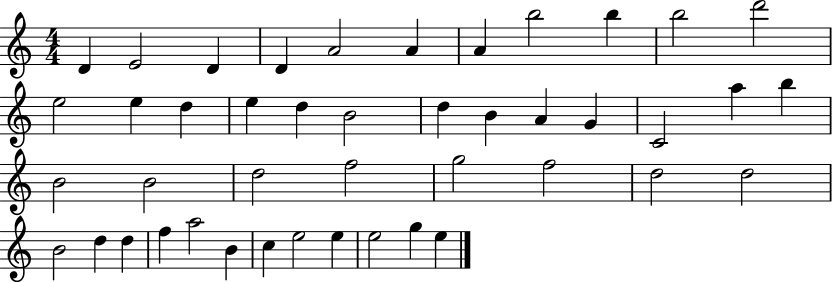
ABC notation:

X:1
T:
M:4/4
L:1/8
K:C
D2 E4 D2 | D2 A4 A2 | A2 b4 b2 | b4 d'4 |
e4 e2 d2 | e2 d2 B4 | d2 B2 A2 G2 | C4 a2 b2 |
B4 B4 | d4 f4 | g4 f4 | d4 d4 |
B4 d2 d2 | f2 a4 B2 | c2 e4 e2 | e4 g2 e2 |]